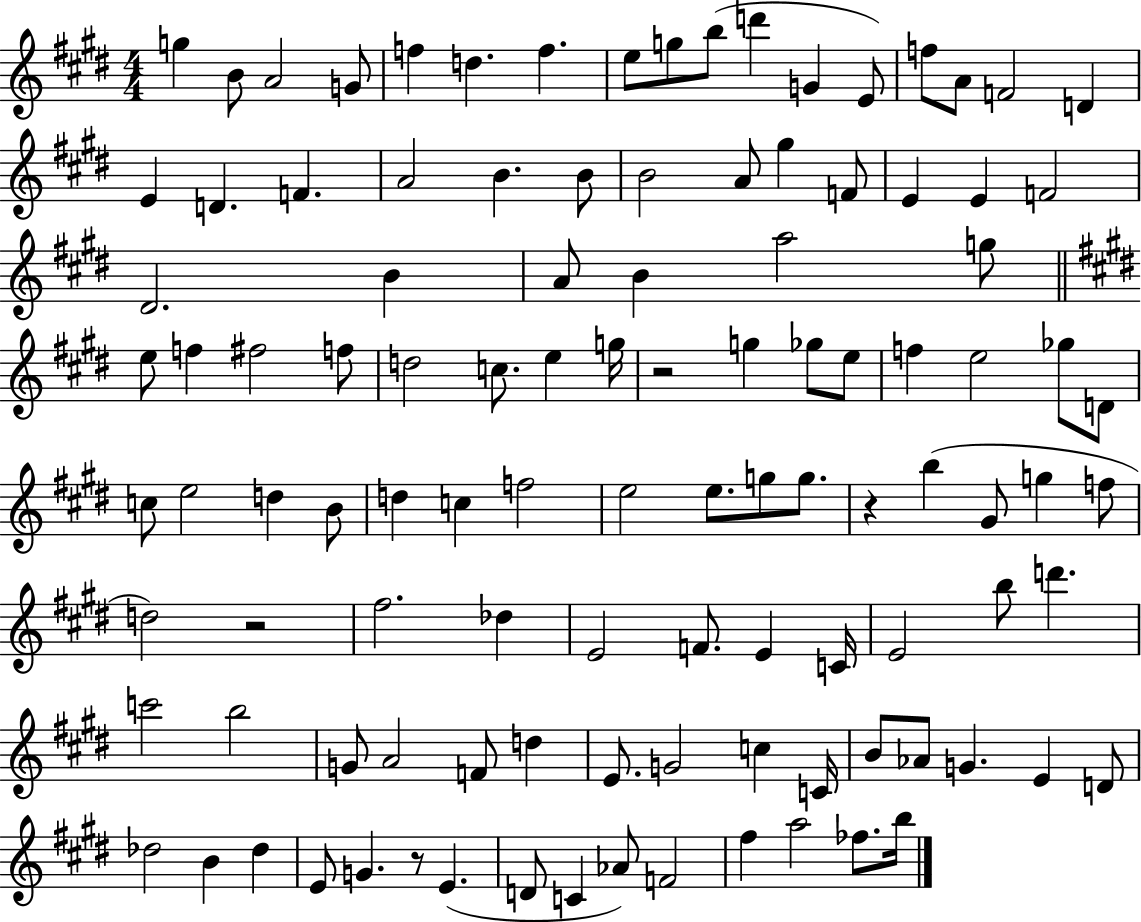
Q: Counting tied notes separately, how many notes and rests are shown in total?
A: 109